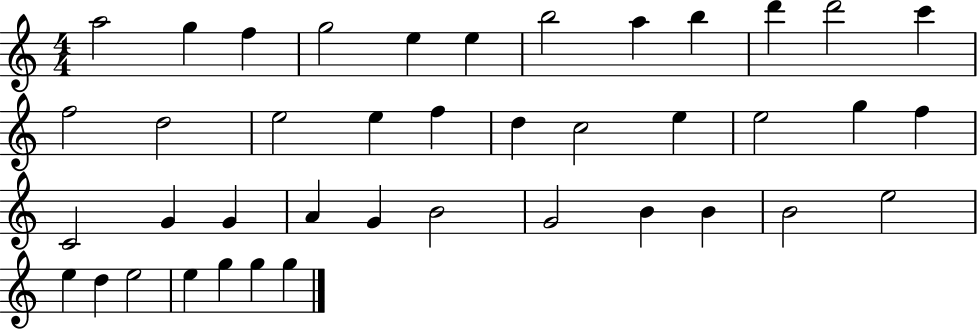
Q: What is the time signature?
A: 4/4